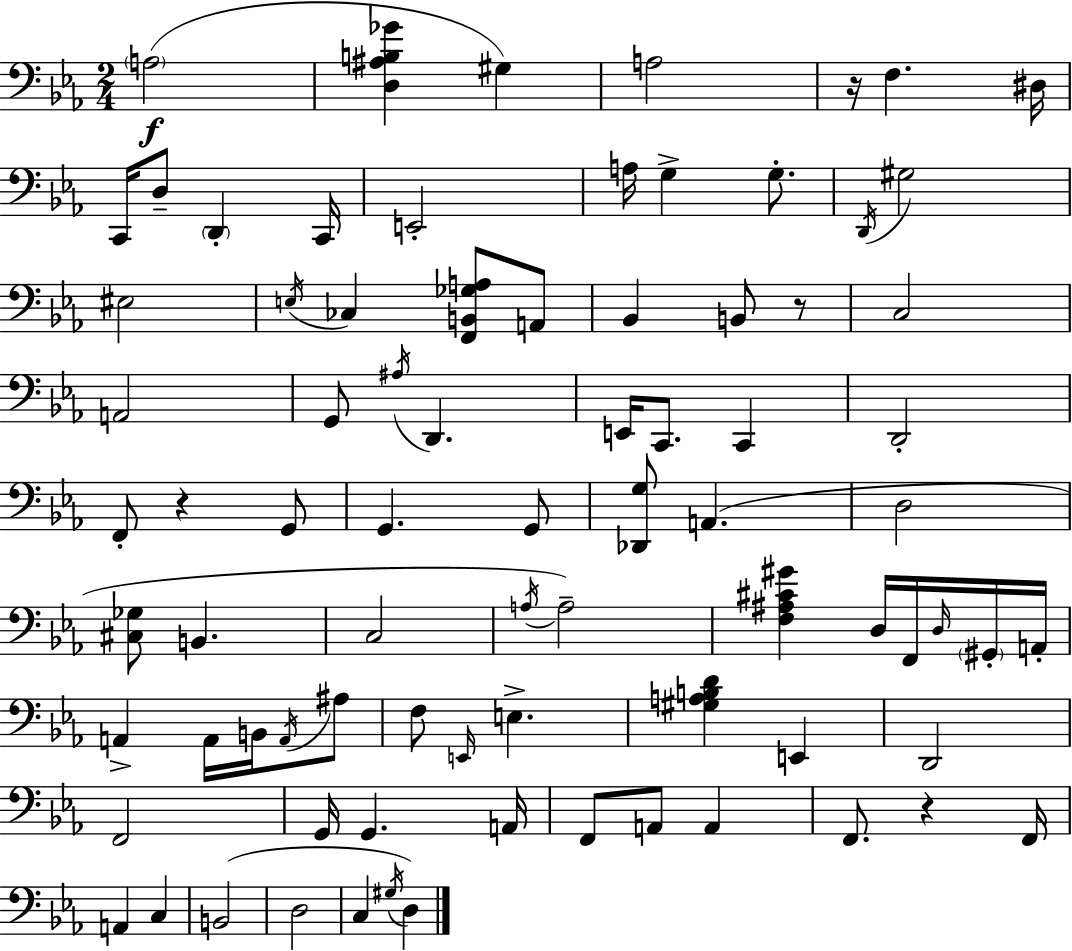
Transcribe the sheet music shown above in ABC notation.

X:1
T:
M:2/4
L:1/8
K:Cm clef=bass
(!f!=A,4 | [D,^A,=B,_G]2 ^G,2) | =A,4 | z/2 F,3 ^D,/2 |
C,,/2 !tenuto!D, .D,,2 C,,/2 | .=E,,4 | =A,/2 !accent!G,2 .G,3/2 | {/D,,/2} ^G,4 |
^E,4 | {/=E,/2} _C,2 [F,,=B,,_G,=A,] =A,, | B,,2 =B,, z | C,4 |
=A,,4 | G,, {/^A,/2} D,,3 | =E,,/2 C,,3/2 C,,2 | .D,,4 |
.F,, z2 G,, | G,,3 G,, | [_D,,G,] (=A,,3 | D,4 |
[^C,_G,] =B,,3 | C,4 | {/=A,/2} !tenuto!=A,4) | [F,^A,^C^G]2 D,/2 F,,/2 {D,/2} .^G,,/2 .=A,,/2 |
!accent!=A,,2 =A,,/2 =B,,/2 {/=A,,/2} ^A, | F, {=E,,/2} !accent!=E,3 | [^G,=A,=B,D]2 =E,,2 | D,,4 |
F,,4 | G,,/2 G,,3 =A,,/2 | F,, =A,, =A,,2 | F,,3/2 z2 F,,/2 |
=A,,2 C,2 | (=B,,4 | D,4 | C,2 {/^G,/2} D,2) |]